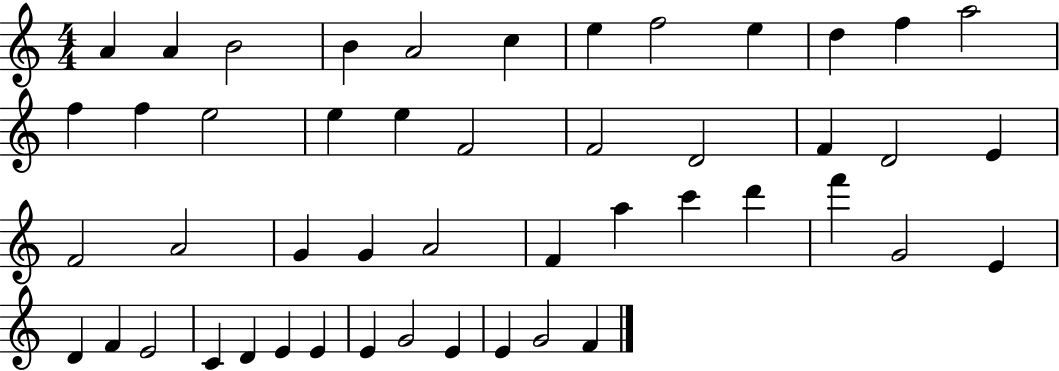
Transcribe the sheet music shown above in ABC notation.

X:1
T:
M:4/4
L:1/8
K:C
A2 A2 B4 | B2 A4 c2 | e2 f4 e2 | d2 f2 a4 |
f2 f2 e4 | e2 e2 F4 | F4 D4 | F2 D4 E2 |
F4 A4 | G2 G2 A4 | F2 a2 c'2 d'2 | f'2 G4 E2 |
D2 F2 E4 | C2 D2 E2 E2 | E2 G4 E2 | E2 G4 F2 |]